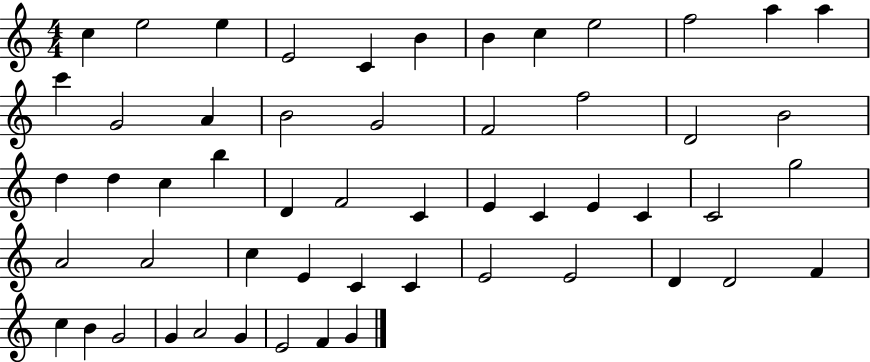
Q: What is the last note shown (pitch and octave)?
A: G4